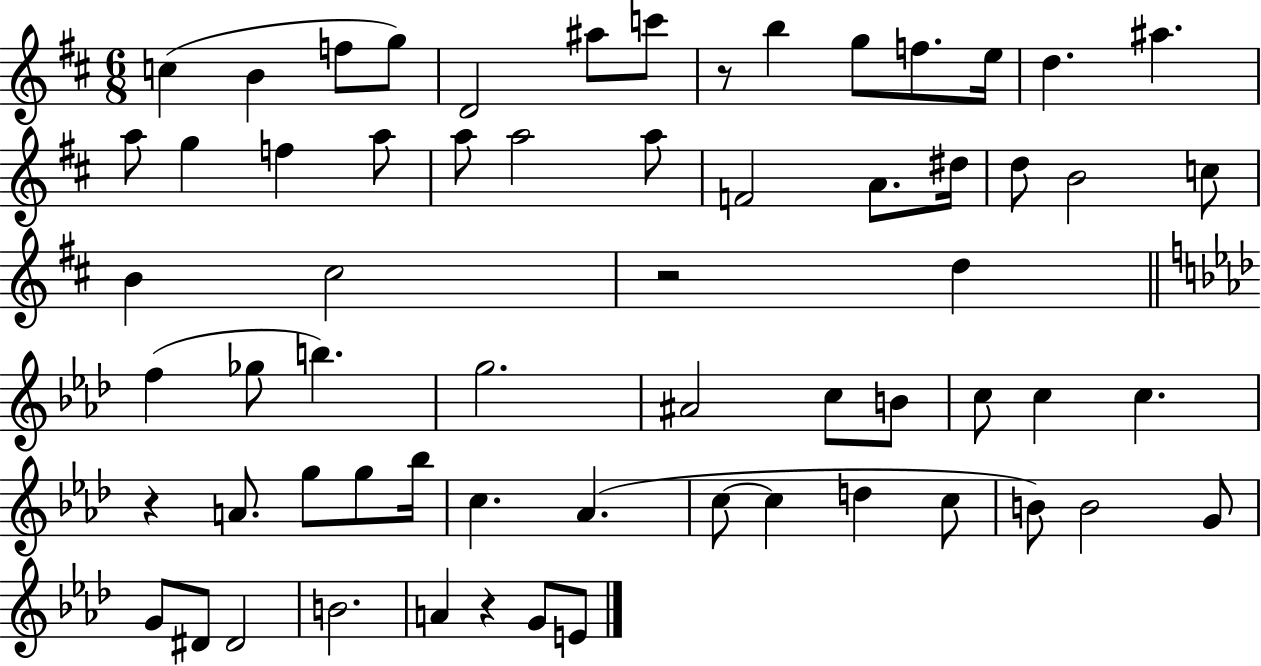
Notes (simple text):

C5/q B4/q F5/e G5/e D4/h A#5/e C6/e R/e B5/q G5/e F5/e. E5/s D5/q. A#5/q. A5/e G5/q F5/q A5/e A5/e A5/h A5/e F4/h A4/e. D#5/s D5/e B4/h C5/e B4/q C#5/h R/h D5/q F5/q Gb5/e B5/q. G5/h. A#4/h C5/e B4/e C5/e C5/q C5/q. R/q A4/e. G5/e G5/e Bb5/s C5/q. Ab4/q. C5/e C5/q D5/q C5/e B4/e B4/h G4/e G4/e D#4/e D#4/h B4/h. A4/q R/q G4/e E4/e